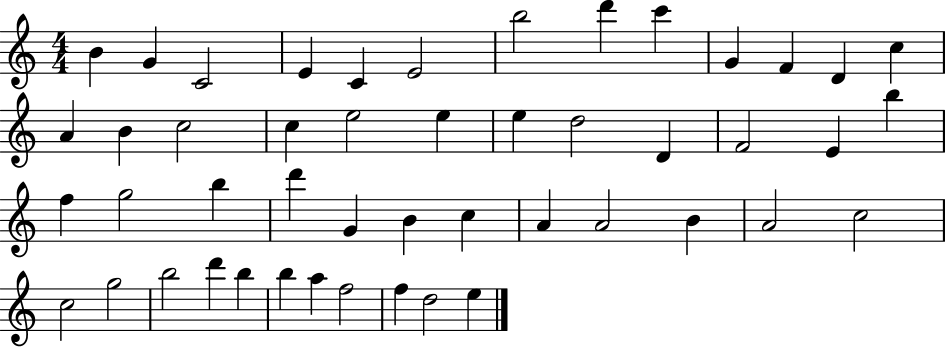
{
  \clef treble
  \numericTimeSignature
  \time 4/4
  \key c \major
  b'4 g'4 c'2 | e'4 c'4 e'2 | b''2 d'''4 c'''4 | g'4 f'4 d'4 c''4 | \break a'4 b'4 c''2 | c''4 e''2 e''4 | e''4 d''2 d'4 | f'2 e'4 b''4 | \break f''4 g''2 b''4 | d'''4 g'4 b'4 c''4 | a'4 a'2 b'4 | a'2 c''2 | \break c''2 g''2 | b''2 d'''4 b''4 | b''4 a''4 f''2 | f''4 d''2 e''4 | \break \bar "|."
}